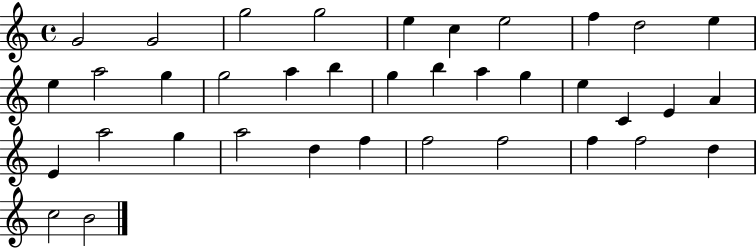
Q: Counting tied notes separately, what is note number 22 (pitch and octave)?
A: C4